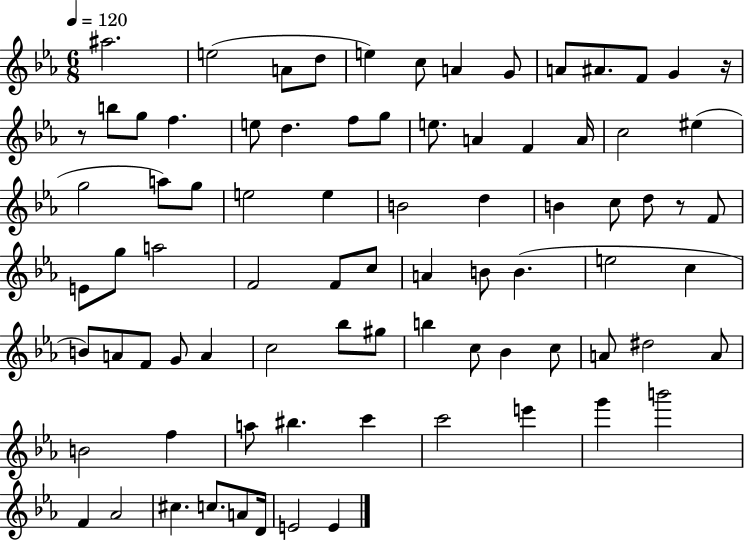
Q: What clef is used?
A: treble